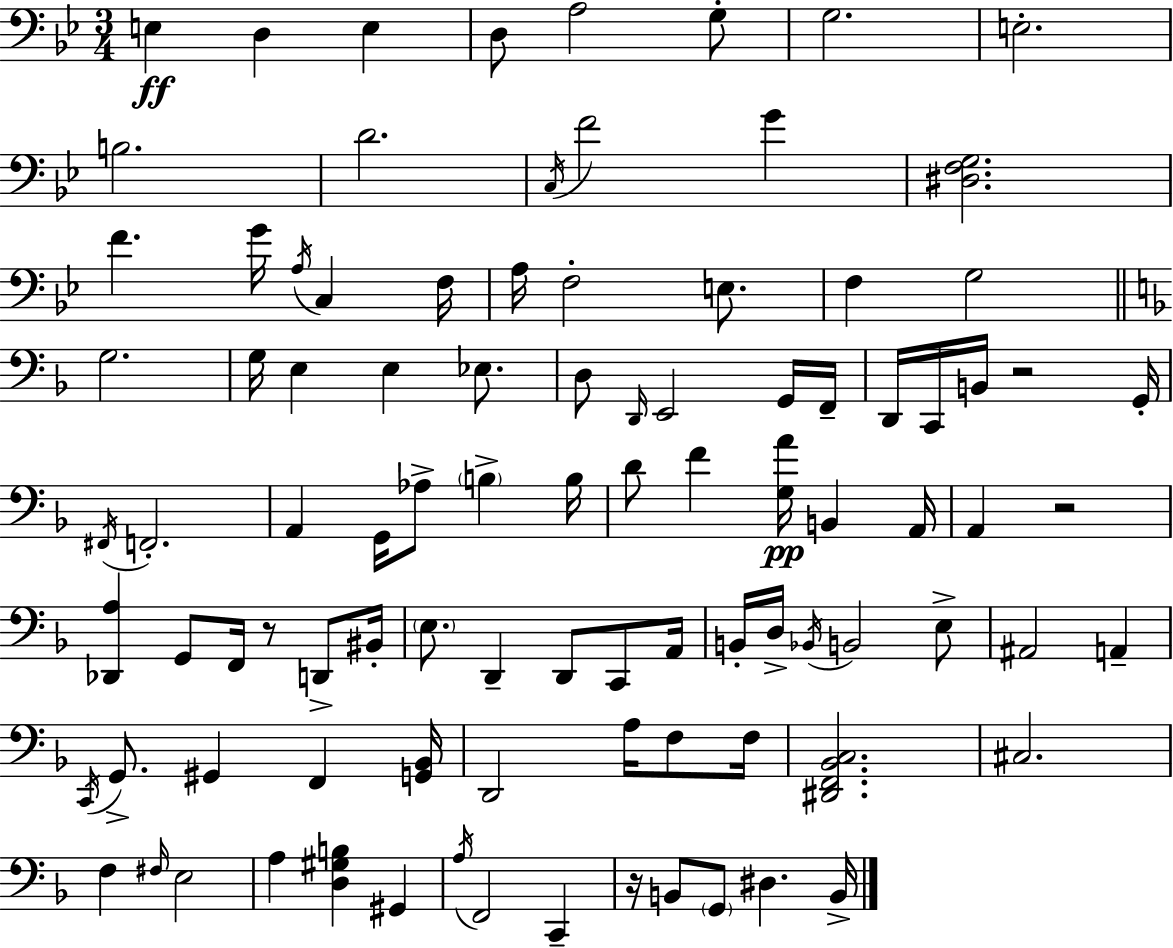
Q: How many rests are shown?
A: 4